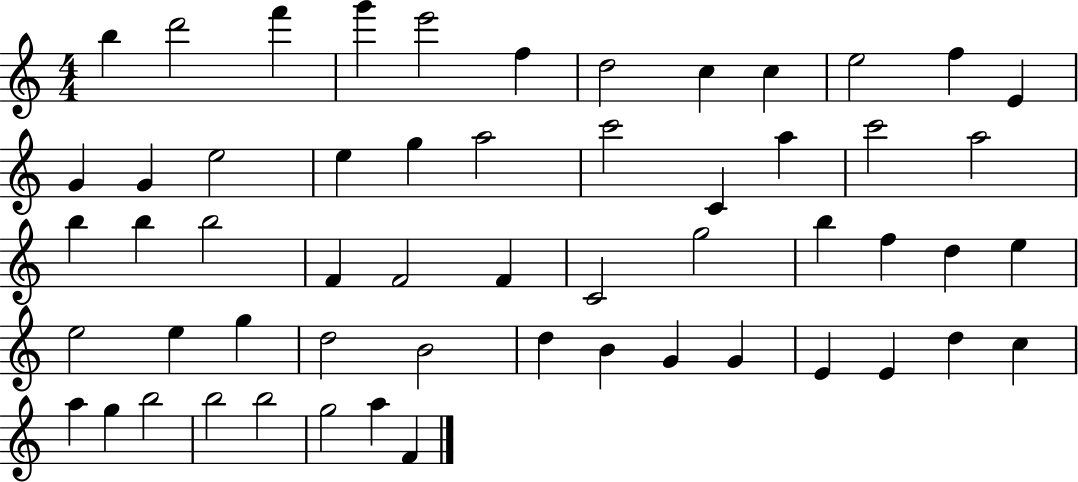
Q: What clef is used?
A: treble